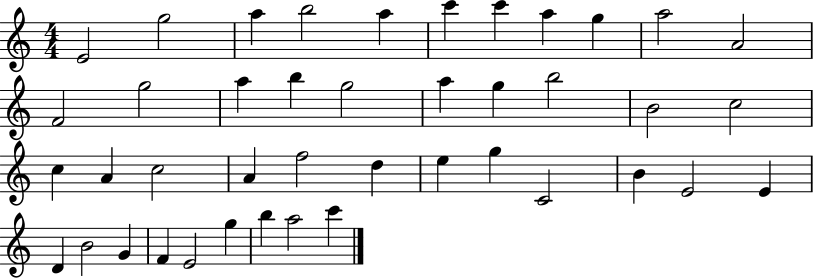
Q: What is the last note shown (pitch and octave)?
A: C6